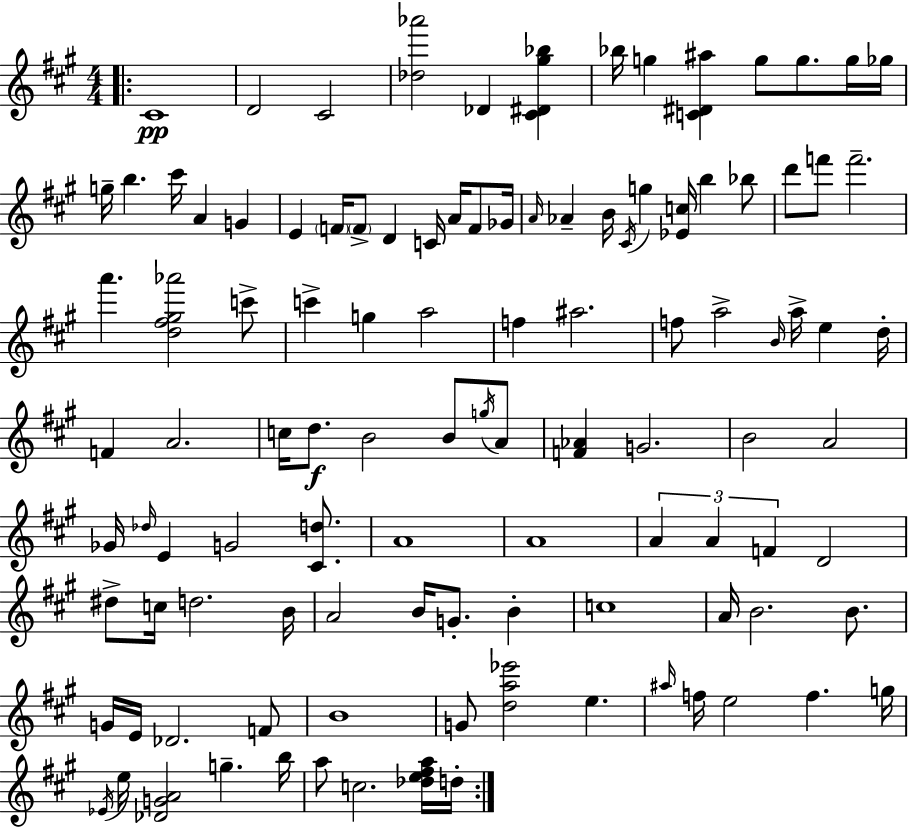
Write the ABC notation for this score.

X:1
T:
M:4/4
L:1/8
K:A
|: !pp!C8 | D4 C4 | [_d_a']4 _D2 [C^Dg_b]2 | _b/2 =g2 [=C^D^a]2 =g =g3/2 =g/2 _g/2 |
!tenuto!=g/2 b3 c'/2 A2 =G2 | E2 =F/2 !accent!=F D2 =C/2 A/2 =F _G/2 | {A/2} !tenuto!_A2 B/2 {/C/2} =g2 [_E=c]/2 b2 _b | d' =f' !tenuto!=f'6 |
a'3 [dfg_a']4 !accent!=c' | !accent!=c'2 =g2 a4 | =f2 ^a6 | =f !accent!a4 {B/2} !accent!a/2 e2 .d/2 |
=F2 A6 | =c/2 !f!d3/2 B4 B {/=g/2} A | [=F_A]2 =G6 | B4 A4 |
_G/2 {_d/2} E2 =G4 [C=d]3/2 | A8 | A8 | (3A2 A2 =F2 D4 |
!accent!^d =c/2 =d6 B/2 | A4 B/2 .=G3/2 .B2 | =c8 | A/2 B6 B3/2 |
=G/2 E/2 _D6 =F | B8 | =G [da_e']4 =e3 | {^a/2} =f/2 e4 =f3 =g/2 |
{/_E/2} =e/2 [_D=GA]4 !tenuto!=g3 b/2 | a =c6 [_defa]/2 .=d/2 :|